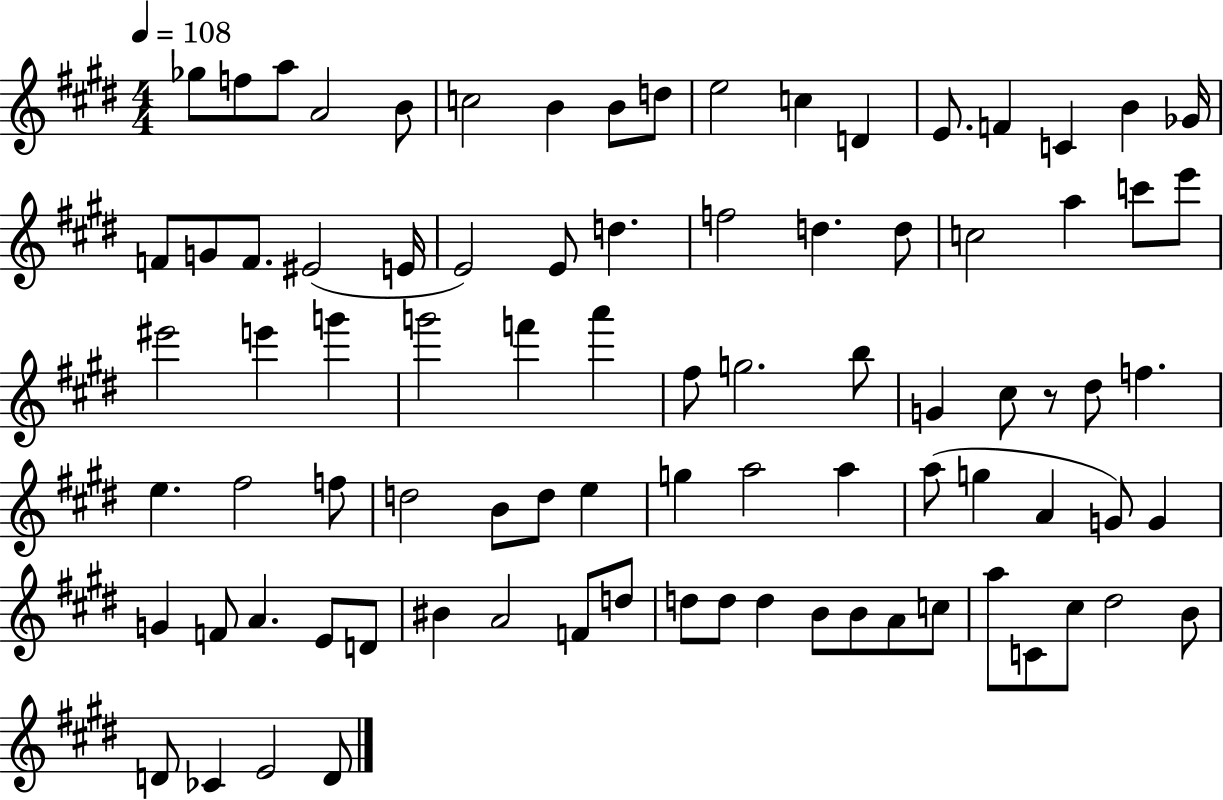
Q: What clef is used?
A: treble